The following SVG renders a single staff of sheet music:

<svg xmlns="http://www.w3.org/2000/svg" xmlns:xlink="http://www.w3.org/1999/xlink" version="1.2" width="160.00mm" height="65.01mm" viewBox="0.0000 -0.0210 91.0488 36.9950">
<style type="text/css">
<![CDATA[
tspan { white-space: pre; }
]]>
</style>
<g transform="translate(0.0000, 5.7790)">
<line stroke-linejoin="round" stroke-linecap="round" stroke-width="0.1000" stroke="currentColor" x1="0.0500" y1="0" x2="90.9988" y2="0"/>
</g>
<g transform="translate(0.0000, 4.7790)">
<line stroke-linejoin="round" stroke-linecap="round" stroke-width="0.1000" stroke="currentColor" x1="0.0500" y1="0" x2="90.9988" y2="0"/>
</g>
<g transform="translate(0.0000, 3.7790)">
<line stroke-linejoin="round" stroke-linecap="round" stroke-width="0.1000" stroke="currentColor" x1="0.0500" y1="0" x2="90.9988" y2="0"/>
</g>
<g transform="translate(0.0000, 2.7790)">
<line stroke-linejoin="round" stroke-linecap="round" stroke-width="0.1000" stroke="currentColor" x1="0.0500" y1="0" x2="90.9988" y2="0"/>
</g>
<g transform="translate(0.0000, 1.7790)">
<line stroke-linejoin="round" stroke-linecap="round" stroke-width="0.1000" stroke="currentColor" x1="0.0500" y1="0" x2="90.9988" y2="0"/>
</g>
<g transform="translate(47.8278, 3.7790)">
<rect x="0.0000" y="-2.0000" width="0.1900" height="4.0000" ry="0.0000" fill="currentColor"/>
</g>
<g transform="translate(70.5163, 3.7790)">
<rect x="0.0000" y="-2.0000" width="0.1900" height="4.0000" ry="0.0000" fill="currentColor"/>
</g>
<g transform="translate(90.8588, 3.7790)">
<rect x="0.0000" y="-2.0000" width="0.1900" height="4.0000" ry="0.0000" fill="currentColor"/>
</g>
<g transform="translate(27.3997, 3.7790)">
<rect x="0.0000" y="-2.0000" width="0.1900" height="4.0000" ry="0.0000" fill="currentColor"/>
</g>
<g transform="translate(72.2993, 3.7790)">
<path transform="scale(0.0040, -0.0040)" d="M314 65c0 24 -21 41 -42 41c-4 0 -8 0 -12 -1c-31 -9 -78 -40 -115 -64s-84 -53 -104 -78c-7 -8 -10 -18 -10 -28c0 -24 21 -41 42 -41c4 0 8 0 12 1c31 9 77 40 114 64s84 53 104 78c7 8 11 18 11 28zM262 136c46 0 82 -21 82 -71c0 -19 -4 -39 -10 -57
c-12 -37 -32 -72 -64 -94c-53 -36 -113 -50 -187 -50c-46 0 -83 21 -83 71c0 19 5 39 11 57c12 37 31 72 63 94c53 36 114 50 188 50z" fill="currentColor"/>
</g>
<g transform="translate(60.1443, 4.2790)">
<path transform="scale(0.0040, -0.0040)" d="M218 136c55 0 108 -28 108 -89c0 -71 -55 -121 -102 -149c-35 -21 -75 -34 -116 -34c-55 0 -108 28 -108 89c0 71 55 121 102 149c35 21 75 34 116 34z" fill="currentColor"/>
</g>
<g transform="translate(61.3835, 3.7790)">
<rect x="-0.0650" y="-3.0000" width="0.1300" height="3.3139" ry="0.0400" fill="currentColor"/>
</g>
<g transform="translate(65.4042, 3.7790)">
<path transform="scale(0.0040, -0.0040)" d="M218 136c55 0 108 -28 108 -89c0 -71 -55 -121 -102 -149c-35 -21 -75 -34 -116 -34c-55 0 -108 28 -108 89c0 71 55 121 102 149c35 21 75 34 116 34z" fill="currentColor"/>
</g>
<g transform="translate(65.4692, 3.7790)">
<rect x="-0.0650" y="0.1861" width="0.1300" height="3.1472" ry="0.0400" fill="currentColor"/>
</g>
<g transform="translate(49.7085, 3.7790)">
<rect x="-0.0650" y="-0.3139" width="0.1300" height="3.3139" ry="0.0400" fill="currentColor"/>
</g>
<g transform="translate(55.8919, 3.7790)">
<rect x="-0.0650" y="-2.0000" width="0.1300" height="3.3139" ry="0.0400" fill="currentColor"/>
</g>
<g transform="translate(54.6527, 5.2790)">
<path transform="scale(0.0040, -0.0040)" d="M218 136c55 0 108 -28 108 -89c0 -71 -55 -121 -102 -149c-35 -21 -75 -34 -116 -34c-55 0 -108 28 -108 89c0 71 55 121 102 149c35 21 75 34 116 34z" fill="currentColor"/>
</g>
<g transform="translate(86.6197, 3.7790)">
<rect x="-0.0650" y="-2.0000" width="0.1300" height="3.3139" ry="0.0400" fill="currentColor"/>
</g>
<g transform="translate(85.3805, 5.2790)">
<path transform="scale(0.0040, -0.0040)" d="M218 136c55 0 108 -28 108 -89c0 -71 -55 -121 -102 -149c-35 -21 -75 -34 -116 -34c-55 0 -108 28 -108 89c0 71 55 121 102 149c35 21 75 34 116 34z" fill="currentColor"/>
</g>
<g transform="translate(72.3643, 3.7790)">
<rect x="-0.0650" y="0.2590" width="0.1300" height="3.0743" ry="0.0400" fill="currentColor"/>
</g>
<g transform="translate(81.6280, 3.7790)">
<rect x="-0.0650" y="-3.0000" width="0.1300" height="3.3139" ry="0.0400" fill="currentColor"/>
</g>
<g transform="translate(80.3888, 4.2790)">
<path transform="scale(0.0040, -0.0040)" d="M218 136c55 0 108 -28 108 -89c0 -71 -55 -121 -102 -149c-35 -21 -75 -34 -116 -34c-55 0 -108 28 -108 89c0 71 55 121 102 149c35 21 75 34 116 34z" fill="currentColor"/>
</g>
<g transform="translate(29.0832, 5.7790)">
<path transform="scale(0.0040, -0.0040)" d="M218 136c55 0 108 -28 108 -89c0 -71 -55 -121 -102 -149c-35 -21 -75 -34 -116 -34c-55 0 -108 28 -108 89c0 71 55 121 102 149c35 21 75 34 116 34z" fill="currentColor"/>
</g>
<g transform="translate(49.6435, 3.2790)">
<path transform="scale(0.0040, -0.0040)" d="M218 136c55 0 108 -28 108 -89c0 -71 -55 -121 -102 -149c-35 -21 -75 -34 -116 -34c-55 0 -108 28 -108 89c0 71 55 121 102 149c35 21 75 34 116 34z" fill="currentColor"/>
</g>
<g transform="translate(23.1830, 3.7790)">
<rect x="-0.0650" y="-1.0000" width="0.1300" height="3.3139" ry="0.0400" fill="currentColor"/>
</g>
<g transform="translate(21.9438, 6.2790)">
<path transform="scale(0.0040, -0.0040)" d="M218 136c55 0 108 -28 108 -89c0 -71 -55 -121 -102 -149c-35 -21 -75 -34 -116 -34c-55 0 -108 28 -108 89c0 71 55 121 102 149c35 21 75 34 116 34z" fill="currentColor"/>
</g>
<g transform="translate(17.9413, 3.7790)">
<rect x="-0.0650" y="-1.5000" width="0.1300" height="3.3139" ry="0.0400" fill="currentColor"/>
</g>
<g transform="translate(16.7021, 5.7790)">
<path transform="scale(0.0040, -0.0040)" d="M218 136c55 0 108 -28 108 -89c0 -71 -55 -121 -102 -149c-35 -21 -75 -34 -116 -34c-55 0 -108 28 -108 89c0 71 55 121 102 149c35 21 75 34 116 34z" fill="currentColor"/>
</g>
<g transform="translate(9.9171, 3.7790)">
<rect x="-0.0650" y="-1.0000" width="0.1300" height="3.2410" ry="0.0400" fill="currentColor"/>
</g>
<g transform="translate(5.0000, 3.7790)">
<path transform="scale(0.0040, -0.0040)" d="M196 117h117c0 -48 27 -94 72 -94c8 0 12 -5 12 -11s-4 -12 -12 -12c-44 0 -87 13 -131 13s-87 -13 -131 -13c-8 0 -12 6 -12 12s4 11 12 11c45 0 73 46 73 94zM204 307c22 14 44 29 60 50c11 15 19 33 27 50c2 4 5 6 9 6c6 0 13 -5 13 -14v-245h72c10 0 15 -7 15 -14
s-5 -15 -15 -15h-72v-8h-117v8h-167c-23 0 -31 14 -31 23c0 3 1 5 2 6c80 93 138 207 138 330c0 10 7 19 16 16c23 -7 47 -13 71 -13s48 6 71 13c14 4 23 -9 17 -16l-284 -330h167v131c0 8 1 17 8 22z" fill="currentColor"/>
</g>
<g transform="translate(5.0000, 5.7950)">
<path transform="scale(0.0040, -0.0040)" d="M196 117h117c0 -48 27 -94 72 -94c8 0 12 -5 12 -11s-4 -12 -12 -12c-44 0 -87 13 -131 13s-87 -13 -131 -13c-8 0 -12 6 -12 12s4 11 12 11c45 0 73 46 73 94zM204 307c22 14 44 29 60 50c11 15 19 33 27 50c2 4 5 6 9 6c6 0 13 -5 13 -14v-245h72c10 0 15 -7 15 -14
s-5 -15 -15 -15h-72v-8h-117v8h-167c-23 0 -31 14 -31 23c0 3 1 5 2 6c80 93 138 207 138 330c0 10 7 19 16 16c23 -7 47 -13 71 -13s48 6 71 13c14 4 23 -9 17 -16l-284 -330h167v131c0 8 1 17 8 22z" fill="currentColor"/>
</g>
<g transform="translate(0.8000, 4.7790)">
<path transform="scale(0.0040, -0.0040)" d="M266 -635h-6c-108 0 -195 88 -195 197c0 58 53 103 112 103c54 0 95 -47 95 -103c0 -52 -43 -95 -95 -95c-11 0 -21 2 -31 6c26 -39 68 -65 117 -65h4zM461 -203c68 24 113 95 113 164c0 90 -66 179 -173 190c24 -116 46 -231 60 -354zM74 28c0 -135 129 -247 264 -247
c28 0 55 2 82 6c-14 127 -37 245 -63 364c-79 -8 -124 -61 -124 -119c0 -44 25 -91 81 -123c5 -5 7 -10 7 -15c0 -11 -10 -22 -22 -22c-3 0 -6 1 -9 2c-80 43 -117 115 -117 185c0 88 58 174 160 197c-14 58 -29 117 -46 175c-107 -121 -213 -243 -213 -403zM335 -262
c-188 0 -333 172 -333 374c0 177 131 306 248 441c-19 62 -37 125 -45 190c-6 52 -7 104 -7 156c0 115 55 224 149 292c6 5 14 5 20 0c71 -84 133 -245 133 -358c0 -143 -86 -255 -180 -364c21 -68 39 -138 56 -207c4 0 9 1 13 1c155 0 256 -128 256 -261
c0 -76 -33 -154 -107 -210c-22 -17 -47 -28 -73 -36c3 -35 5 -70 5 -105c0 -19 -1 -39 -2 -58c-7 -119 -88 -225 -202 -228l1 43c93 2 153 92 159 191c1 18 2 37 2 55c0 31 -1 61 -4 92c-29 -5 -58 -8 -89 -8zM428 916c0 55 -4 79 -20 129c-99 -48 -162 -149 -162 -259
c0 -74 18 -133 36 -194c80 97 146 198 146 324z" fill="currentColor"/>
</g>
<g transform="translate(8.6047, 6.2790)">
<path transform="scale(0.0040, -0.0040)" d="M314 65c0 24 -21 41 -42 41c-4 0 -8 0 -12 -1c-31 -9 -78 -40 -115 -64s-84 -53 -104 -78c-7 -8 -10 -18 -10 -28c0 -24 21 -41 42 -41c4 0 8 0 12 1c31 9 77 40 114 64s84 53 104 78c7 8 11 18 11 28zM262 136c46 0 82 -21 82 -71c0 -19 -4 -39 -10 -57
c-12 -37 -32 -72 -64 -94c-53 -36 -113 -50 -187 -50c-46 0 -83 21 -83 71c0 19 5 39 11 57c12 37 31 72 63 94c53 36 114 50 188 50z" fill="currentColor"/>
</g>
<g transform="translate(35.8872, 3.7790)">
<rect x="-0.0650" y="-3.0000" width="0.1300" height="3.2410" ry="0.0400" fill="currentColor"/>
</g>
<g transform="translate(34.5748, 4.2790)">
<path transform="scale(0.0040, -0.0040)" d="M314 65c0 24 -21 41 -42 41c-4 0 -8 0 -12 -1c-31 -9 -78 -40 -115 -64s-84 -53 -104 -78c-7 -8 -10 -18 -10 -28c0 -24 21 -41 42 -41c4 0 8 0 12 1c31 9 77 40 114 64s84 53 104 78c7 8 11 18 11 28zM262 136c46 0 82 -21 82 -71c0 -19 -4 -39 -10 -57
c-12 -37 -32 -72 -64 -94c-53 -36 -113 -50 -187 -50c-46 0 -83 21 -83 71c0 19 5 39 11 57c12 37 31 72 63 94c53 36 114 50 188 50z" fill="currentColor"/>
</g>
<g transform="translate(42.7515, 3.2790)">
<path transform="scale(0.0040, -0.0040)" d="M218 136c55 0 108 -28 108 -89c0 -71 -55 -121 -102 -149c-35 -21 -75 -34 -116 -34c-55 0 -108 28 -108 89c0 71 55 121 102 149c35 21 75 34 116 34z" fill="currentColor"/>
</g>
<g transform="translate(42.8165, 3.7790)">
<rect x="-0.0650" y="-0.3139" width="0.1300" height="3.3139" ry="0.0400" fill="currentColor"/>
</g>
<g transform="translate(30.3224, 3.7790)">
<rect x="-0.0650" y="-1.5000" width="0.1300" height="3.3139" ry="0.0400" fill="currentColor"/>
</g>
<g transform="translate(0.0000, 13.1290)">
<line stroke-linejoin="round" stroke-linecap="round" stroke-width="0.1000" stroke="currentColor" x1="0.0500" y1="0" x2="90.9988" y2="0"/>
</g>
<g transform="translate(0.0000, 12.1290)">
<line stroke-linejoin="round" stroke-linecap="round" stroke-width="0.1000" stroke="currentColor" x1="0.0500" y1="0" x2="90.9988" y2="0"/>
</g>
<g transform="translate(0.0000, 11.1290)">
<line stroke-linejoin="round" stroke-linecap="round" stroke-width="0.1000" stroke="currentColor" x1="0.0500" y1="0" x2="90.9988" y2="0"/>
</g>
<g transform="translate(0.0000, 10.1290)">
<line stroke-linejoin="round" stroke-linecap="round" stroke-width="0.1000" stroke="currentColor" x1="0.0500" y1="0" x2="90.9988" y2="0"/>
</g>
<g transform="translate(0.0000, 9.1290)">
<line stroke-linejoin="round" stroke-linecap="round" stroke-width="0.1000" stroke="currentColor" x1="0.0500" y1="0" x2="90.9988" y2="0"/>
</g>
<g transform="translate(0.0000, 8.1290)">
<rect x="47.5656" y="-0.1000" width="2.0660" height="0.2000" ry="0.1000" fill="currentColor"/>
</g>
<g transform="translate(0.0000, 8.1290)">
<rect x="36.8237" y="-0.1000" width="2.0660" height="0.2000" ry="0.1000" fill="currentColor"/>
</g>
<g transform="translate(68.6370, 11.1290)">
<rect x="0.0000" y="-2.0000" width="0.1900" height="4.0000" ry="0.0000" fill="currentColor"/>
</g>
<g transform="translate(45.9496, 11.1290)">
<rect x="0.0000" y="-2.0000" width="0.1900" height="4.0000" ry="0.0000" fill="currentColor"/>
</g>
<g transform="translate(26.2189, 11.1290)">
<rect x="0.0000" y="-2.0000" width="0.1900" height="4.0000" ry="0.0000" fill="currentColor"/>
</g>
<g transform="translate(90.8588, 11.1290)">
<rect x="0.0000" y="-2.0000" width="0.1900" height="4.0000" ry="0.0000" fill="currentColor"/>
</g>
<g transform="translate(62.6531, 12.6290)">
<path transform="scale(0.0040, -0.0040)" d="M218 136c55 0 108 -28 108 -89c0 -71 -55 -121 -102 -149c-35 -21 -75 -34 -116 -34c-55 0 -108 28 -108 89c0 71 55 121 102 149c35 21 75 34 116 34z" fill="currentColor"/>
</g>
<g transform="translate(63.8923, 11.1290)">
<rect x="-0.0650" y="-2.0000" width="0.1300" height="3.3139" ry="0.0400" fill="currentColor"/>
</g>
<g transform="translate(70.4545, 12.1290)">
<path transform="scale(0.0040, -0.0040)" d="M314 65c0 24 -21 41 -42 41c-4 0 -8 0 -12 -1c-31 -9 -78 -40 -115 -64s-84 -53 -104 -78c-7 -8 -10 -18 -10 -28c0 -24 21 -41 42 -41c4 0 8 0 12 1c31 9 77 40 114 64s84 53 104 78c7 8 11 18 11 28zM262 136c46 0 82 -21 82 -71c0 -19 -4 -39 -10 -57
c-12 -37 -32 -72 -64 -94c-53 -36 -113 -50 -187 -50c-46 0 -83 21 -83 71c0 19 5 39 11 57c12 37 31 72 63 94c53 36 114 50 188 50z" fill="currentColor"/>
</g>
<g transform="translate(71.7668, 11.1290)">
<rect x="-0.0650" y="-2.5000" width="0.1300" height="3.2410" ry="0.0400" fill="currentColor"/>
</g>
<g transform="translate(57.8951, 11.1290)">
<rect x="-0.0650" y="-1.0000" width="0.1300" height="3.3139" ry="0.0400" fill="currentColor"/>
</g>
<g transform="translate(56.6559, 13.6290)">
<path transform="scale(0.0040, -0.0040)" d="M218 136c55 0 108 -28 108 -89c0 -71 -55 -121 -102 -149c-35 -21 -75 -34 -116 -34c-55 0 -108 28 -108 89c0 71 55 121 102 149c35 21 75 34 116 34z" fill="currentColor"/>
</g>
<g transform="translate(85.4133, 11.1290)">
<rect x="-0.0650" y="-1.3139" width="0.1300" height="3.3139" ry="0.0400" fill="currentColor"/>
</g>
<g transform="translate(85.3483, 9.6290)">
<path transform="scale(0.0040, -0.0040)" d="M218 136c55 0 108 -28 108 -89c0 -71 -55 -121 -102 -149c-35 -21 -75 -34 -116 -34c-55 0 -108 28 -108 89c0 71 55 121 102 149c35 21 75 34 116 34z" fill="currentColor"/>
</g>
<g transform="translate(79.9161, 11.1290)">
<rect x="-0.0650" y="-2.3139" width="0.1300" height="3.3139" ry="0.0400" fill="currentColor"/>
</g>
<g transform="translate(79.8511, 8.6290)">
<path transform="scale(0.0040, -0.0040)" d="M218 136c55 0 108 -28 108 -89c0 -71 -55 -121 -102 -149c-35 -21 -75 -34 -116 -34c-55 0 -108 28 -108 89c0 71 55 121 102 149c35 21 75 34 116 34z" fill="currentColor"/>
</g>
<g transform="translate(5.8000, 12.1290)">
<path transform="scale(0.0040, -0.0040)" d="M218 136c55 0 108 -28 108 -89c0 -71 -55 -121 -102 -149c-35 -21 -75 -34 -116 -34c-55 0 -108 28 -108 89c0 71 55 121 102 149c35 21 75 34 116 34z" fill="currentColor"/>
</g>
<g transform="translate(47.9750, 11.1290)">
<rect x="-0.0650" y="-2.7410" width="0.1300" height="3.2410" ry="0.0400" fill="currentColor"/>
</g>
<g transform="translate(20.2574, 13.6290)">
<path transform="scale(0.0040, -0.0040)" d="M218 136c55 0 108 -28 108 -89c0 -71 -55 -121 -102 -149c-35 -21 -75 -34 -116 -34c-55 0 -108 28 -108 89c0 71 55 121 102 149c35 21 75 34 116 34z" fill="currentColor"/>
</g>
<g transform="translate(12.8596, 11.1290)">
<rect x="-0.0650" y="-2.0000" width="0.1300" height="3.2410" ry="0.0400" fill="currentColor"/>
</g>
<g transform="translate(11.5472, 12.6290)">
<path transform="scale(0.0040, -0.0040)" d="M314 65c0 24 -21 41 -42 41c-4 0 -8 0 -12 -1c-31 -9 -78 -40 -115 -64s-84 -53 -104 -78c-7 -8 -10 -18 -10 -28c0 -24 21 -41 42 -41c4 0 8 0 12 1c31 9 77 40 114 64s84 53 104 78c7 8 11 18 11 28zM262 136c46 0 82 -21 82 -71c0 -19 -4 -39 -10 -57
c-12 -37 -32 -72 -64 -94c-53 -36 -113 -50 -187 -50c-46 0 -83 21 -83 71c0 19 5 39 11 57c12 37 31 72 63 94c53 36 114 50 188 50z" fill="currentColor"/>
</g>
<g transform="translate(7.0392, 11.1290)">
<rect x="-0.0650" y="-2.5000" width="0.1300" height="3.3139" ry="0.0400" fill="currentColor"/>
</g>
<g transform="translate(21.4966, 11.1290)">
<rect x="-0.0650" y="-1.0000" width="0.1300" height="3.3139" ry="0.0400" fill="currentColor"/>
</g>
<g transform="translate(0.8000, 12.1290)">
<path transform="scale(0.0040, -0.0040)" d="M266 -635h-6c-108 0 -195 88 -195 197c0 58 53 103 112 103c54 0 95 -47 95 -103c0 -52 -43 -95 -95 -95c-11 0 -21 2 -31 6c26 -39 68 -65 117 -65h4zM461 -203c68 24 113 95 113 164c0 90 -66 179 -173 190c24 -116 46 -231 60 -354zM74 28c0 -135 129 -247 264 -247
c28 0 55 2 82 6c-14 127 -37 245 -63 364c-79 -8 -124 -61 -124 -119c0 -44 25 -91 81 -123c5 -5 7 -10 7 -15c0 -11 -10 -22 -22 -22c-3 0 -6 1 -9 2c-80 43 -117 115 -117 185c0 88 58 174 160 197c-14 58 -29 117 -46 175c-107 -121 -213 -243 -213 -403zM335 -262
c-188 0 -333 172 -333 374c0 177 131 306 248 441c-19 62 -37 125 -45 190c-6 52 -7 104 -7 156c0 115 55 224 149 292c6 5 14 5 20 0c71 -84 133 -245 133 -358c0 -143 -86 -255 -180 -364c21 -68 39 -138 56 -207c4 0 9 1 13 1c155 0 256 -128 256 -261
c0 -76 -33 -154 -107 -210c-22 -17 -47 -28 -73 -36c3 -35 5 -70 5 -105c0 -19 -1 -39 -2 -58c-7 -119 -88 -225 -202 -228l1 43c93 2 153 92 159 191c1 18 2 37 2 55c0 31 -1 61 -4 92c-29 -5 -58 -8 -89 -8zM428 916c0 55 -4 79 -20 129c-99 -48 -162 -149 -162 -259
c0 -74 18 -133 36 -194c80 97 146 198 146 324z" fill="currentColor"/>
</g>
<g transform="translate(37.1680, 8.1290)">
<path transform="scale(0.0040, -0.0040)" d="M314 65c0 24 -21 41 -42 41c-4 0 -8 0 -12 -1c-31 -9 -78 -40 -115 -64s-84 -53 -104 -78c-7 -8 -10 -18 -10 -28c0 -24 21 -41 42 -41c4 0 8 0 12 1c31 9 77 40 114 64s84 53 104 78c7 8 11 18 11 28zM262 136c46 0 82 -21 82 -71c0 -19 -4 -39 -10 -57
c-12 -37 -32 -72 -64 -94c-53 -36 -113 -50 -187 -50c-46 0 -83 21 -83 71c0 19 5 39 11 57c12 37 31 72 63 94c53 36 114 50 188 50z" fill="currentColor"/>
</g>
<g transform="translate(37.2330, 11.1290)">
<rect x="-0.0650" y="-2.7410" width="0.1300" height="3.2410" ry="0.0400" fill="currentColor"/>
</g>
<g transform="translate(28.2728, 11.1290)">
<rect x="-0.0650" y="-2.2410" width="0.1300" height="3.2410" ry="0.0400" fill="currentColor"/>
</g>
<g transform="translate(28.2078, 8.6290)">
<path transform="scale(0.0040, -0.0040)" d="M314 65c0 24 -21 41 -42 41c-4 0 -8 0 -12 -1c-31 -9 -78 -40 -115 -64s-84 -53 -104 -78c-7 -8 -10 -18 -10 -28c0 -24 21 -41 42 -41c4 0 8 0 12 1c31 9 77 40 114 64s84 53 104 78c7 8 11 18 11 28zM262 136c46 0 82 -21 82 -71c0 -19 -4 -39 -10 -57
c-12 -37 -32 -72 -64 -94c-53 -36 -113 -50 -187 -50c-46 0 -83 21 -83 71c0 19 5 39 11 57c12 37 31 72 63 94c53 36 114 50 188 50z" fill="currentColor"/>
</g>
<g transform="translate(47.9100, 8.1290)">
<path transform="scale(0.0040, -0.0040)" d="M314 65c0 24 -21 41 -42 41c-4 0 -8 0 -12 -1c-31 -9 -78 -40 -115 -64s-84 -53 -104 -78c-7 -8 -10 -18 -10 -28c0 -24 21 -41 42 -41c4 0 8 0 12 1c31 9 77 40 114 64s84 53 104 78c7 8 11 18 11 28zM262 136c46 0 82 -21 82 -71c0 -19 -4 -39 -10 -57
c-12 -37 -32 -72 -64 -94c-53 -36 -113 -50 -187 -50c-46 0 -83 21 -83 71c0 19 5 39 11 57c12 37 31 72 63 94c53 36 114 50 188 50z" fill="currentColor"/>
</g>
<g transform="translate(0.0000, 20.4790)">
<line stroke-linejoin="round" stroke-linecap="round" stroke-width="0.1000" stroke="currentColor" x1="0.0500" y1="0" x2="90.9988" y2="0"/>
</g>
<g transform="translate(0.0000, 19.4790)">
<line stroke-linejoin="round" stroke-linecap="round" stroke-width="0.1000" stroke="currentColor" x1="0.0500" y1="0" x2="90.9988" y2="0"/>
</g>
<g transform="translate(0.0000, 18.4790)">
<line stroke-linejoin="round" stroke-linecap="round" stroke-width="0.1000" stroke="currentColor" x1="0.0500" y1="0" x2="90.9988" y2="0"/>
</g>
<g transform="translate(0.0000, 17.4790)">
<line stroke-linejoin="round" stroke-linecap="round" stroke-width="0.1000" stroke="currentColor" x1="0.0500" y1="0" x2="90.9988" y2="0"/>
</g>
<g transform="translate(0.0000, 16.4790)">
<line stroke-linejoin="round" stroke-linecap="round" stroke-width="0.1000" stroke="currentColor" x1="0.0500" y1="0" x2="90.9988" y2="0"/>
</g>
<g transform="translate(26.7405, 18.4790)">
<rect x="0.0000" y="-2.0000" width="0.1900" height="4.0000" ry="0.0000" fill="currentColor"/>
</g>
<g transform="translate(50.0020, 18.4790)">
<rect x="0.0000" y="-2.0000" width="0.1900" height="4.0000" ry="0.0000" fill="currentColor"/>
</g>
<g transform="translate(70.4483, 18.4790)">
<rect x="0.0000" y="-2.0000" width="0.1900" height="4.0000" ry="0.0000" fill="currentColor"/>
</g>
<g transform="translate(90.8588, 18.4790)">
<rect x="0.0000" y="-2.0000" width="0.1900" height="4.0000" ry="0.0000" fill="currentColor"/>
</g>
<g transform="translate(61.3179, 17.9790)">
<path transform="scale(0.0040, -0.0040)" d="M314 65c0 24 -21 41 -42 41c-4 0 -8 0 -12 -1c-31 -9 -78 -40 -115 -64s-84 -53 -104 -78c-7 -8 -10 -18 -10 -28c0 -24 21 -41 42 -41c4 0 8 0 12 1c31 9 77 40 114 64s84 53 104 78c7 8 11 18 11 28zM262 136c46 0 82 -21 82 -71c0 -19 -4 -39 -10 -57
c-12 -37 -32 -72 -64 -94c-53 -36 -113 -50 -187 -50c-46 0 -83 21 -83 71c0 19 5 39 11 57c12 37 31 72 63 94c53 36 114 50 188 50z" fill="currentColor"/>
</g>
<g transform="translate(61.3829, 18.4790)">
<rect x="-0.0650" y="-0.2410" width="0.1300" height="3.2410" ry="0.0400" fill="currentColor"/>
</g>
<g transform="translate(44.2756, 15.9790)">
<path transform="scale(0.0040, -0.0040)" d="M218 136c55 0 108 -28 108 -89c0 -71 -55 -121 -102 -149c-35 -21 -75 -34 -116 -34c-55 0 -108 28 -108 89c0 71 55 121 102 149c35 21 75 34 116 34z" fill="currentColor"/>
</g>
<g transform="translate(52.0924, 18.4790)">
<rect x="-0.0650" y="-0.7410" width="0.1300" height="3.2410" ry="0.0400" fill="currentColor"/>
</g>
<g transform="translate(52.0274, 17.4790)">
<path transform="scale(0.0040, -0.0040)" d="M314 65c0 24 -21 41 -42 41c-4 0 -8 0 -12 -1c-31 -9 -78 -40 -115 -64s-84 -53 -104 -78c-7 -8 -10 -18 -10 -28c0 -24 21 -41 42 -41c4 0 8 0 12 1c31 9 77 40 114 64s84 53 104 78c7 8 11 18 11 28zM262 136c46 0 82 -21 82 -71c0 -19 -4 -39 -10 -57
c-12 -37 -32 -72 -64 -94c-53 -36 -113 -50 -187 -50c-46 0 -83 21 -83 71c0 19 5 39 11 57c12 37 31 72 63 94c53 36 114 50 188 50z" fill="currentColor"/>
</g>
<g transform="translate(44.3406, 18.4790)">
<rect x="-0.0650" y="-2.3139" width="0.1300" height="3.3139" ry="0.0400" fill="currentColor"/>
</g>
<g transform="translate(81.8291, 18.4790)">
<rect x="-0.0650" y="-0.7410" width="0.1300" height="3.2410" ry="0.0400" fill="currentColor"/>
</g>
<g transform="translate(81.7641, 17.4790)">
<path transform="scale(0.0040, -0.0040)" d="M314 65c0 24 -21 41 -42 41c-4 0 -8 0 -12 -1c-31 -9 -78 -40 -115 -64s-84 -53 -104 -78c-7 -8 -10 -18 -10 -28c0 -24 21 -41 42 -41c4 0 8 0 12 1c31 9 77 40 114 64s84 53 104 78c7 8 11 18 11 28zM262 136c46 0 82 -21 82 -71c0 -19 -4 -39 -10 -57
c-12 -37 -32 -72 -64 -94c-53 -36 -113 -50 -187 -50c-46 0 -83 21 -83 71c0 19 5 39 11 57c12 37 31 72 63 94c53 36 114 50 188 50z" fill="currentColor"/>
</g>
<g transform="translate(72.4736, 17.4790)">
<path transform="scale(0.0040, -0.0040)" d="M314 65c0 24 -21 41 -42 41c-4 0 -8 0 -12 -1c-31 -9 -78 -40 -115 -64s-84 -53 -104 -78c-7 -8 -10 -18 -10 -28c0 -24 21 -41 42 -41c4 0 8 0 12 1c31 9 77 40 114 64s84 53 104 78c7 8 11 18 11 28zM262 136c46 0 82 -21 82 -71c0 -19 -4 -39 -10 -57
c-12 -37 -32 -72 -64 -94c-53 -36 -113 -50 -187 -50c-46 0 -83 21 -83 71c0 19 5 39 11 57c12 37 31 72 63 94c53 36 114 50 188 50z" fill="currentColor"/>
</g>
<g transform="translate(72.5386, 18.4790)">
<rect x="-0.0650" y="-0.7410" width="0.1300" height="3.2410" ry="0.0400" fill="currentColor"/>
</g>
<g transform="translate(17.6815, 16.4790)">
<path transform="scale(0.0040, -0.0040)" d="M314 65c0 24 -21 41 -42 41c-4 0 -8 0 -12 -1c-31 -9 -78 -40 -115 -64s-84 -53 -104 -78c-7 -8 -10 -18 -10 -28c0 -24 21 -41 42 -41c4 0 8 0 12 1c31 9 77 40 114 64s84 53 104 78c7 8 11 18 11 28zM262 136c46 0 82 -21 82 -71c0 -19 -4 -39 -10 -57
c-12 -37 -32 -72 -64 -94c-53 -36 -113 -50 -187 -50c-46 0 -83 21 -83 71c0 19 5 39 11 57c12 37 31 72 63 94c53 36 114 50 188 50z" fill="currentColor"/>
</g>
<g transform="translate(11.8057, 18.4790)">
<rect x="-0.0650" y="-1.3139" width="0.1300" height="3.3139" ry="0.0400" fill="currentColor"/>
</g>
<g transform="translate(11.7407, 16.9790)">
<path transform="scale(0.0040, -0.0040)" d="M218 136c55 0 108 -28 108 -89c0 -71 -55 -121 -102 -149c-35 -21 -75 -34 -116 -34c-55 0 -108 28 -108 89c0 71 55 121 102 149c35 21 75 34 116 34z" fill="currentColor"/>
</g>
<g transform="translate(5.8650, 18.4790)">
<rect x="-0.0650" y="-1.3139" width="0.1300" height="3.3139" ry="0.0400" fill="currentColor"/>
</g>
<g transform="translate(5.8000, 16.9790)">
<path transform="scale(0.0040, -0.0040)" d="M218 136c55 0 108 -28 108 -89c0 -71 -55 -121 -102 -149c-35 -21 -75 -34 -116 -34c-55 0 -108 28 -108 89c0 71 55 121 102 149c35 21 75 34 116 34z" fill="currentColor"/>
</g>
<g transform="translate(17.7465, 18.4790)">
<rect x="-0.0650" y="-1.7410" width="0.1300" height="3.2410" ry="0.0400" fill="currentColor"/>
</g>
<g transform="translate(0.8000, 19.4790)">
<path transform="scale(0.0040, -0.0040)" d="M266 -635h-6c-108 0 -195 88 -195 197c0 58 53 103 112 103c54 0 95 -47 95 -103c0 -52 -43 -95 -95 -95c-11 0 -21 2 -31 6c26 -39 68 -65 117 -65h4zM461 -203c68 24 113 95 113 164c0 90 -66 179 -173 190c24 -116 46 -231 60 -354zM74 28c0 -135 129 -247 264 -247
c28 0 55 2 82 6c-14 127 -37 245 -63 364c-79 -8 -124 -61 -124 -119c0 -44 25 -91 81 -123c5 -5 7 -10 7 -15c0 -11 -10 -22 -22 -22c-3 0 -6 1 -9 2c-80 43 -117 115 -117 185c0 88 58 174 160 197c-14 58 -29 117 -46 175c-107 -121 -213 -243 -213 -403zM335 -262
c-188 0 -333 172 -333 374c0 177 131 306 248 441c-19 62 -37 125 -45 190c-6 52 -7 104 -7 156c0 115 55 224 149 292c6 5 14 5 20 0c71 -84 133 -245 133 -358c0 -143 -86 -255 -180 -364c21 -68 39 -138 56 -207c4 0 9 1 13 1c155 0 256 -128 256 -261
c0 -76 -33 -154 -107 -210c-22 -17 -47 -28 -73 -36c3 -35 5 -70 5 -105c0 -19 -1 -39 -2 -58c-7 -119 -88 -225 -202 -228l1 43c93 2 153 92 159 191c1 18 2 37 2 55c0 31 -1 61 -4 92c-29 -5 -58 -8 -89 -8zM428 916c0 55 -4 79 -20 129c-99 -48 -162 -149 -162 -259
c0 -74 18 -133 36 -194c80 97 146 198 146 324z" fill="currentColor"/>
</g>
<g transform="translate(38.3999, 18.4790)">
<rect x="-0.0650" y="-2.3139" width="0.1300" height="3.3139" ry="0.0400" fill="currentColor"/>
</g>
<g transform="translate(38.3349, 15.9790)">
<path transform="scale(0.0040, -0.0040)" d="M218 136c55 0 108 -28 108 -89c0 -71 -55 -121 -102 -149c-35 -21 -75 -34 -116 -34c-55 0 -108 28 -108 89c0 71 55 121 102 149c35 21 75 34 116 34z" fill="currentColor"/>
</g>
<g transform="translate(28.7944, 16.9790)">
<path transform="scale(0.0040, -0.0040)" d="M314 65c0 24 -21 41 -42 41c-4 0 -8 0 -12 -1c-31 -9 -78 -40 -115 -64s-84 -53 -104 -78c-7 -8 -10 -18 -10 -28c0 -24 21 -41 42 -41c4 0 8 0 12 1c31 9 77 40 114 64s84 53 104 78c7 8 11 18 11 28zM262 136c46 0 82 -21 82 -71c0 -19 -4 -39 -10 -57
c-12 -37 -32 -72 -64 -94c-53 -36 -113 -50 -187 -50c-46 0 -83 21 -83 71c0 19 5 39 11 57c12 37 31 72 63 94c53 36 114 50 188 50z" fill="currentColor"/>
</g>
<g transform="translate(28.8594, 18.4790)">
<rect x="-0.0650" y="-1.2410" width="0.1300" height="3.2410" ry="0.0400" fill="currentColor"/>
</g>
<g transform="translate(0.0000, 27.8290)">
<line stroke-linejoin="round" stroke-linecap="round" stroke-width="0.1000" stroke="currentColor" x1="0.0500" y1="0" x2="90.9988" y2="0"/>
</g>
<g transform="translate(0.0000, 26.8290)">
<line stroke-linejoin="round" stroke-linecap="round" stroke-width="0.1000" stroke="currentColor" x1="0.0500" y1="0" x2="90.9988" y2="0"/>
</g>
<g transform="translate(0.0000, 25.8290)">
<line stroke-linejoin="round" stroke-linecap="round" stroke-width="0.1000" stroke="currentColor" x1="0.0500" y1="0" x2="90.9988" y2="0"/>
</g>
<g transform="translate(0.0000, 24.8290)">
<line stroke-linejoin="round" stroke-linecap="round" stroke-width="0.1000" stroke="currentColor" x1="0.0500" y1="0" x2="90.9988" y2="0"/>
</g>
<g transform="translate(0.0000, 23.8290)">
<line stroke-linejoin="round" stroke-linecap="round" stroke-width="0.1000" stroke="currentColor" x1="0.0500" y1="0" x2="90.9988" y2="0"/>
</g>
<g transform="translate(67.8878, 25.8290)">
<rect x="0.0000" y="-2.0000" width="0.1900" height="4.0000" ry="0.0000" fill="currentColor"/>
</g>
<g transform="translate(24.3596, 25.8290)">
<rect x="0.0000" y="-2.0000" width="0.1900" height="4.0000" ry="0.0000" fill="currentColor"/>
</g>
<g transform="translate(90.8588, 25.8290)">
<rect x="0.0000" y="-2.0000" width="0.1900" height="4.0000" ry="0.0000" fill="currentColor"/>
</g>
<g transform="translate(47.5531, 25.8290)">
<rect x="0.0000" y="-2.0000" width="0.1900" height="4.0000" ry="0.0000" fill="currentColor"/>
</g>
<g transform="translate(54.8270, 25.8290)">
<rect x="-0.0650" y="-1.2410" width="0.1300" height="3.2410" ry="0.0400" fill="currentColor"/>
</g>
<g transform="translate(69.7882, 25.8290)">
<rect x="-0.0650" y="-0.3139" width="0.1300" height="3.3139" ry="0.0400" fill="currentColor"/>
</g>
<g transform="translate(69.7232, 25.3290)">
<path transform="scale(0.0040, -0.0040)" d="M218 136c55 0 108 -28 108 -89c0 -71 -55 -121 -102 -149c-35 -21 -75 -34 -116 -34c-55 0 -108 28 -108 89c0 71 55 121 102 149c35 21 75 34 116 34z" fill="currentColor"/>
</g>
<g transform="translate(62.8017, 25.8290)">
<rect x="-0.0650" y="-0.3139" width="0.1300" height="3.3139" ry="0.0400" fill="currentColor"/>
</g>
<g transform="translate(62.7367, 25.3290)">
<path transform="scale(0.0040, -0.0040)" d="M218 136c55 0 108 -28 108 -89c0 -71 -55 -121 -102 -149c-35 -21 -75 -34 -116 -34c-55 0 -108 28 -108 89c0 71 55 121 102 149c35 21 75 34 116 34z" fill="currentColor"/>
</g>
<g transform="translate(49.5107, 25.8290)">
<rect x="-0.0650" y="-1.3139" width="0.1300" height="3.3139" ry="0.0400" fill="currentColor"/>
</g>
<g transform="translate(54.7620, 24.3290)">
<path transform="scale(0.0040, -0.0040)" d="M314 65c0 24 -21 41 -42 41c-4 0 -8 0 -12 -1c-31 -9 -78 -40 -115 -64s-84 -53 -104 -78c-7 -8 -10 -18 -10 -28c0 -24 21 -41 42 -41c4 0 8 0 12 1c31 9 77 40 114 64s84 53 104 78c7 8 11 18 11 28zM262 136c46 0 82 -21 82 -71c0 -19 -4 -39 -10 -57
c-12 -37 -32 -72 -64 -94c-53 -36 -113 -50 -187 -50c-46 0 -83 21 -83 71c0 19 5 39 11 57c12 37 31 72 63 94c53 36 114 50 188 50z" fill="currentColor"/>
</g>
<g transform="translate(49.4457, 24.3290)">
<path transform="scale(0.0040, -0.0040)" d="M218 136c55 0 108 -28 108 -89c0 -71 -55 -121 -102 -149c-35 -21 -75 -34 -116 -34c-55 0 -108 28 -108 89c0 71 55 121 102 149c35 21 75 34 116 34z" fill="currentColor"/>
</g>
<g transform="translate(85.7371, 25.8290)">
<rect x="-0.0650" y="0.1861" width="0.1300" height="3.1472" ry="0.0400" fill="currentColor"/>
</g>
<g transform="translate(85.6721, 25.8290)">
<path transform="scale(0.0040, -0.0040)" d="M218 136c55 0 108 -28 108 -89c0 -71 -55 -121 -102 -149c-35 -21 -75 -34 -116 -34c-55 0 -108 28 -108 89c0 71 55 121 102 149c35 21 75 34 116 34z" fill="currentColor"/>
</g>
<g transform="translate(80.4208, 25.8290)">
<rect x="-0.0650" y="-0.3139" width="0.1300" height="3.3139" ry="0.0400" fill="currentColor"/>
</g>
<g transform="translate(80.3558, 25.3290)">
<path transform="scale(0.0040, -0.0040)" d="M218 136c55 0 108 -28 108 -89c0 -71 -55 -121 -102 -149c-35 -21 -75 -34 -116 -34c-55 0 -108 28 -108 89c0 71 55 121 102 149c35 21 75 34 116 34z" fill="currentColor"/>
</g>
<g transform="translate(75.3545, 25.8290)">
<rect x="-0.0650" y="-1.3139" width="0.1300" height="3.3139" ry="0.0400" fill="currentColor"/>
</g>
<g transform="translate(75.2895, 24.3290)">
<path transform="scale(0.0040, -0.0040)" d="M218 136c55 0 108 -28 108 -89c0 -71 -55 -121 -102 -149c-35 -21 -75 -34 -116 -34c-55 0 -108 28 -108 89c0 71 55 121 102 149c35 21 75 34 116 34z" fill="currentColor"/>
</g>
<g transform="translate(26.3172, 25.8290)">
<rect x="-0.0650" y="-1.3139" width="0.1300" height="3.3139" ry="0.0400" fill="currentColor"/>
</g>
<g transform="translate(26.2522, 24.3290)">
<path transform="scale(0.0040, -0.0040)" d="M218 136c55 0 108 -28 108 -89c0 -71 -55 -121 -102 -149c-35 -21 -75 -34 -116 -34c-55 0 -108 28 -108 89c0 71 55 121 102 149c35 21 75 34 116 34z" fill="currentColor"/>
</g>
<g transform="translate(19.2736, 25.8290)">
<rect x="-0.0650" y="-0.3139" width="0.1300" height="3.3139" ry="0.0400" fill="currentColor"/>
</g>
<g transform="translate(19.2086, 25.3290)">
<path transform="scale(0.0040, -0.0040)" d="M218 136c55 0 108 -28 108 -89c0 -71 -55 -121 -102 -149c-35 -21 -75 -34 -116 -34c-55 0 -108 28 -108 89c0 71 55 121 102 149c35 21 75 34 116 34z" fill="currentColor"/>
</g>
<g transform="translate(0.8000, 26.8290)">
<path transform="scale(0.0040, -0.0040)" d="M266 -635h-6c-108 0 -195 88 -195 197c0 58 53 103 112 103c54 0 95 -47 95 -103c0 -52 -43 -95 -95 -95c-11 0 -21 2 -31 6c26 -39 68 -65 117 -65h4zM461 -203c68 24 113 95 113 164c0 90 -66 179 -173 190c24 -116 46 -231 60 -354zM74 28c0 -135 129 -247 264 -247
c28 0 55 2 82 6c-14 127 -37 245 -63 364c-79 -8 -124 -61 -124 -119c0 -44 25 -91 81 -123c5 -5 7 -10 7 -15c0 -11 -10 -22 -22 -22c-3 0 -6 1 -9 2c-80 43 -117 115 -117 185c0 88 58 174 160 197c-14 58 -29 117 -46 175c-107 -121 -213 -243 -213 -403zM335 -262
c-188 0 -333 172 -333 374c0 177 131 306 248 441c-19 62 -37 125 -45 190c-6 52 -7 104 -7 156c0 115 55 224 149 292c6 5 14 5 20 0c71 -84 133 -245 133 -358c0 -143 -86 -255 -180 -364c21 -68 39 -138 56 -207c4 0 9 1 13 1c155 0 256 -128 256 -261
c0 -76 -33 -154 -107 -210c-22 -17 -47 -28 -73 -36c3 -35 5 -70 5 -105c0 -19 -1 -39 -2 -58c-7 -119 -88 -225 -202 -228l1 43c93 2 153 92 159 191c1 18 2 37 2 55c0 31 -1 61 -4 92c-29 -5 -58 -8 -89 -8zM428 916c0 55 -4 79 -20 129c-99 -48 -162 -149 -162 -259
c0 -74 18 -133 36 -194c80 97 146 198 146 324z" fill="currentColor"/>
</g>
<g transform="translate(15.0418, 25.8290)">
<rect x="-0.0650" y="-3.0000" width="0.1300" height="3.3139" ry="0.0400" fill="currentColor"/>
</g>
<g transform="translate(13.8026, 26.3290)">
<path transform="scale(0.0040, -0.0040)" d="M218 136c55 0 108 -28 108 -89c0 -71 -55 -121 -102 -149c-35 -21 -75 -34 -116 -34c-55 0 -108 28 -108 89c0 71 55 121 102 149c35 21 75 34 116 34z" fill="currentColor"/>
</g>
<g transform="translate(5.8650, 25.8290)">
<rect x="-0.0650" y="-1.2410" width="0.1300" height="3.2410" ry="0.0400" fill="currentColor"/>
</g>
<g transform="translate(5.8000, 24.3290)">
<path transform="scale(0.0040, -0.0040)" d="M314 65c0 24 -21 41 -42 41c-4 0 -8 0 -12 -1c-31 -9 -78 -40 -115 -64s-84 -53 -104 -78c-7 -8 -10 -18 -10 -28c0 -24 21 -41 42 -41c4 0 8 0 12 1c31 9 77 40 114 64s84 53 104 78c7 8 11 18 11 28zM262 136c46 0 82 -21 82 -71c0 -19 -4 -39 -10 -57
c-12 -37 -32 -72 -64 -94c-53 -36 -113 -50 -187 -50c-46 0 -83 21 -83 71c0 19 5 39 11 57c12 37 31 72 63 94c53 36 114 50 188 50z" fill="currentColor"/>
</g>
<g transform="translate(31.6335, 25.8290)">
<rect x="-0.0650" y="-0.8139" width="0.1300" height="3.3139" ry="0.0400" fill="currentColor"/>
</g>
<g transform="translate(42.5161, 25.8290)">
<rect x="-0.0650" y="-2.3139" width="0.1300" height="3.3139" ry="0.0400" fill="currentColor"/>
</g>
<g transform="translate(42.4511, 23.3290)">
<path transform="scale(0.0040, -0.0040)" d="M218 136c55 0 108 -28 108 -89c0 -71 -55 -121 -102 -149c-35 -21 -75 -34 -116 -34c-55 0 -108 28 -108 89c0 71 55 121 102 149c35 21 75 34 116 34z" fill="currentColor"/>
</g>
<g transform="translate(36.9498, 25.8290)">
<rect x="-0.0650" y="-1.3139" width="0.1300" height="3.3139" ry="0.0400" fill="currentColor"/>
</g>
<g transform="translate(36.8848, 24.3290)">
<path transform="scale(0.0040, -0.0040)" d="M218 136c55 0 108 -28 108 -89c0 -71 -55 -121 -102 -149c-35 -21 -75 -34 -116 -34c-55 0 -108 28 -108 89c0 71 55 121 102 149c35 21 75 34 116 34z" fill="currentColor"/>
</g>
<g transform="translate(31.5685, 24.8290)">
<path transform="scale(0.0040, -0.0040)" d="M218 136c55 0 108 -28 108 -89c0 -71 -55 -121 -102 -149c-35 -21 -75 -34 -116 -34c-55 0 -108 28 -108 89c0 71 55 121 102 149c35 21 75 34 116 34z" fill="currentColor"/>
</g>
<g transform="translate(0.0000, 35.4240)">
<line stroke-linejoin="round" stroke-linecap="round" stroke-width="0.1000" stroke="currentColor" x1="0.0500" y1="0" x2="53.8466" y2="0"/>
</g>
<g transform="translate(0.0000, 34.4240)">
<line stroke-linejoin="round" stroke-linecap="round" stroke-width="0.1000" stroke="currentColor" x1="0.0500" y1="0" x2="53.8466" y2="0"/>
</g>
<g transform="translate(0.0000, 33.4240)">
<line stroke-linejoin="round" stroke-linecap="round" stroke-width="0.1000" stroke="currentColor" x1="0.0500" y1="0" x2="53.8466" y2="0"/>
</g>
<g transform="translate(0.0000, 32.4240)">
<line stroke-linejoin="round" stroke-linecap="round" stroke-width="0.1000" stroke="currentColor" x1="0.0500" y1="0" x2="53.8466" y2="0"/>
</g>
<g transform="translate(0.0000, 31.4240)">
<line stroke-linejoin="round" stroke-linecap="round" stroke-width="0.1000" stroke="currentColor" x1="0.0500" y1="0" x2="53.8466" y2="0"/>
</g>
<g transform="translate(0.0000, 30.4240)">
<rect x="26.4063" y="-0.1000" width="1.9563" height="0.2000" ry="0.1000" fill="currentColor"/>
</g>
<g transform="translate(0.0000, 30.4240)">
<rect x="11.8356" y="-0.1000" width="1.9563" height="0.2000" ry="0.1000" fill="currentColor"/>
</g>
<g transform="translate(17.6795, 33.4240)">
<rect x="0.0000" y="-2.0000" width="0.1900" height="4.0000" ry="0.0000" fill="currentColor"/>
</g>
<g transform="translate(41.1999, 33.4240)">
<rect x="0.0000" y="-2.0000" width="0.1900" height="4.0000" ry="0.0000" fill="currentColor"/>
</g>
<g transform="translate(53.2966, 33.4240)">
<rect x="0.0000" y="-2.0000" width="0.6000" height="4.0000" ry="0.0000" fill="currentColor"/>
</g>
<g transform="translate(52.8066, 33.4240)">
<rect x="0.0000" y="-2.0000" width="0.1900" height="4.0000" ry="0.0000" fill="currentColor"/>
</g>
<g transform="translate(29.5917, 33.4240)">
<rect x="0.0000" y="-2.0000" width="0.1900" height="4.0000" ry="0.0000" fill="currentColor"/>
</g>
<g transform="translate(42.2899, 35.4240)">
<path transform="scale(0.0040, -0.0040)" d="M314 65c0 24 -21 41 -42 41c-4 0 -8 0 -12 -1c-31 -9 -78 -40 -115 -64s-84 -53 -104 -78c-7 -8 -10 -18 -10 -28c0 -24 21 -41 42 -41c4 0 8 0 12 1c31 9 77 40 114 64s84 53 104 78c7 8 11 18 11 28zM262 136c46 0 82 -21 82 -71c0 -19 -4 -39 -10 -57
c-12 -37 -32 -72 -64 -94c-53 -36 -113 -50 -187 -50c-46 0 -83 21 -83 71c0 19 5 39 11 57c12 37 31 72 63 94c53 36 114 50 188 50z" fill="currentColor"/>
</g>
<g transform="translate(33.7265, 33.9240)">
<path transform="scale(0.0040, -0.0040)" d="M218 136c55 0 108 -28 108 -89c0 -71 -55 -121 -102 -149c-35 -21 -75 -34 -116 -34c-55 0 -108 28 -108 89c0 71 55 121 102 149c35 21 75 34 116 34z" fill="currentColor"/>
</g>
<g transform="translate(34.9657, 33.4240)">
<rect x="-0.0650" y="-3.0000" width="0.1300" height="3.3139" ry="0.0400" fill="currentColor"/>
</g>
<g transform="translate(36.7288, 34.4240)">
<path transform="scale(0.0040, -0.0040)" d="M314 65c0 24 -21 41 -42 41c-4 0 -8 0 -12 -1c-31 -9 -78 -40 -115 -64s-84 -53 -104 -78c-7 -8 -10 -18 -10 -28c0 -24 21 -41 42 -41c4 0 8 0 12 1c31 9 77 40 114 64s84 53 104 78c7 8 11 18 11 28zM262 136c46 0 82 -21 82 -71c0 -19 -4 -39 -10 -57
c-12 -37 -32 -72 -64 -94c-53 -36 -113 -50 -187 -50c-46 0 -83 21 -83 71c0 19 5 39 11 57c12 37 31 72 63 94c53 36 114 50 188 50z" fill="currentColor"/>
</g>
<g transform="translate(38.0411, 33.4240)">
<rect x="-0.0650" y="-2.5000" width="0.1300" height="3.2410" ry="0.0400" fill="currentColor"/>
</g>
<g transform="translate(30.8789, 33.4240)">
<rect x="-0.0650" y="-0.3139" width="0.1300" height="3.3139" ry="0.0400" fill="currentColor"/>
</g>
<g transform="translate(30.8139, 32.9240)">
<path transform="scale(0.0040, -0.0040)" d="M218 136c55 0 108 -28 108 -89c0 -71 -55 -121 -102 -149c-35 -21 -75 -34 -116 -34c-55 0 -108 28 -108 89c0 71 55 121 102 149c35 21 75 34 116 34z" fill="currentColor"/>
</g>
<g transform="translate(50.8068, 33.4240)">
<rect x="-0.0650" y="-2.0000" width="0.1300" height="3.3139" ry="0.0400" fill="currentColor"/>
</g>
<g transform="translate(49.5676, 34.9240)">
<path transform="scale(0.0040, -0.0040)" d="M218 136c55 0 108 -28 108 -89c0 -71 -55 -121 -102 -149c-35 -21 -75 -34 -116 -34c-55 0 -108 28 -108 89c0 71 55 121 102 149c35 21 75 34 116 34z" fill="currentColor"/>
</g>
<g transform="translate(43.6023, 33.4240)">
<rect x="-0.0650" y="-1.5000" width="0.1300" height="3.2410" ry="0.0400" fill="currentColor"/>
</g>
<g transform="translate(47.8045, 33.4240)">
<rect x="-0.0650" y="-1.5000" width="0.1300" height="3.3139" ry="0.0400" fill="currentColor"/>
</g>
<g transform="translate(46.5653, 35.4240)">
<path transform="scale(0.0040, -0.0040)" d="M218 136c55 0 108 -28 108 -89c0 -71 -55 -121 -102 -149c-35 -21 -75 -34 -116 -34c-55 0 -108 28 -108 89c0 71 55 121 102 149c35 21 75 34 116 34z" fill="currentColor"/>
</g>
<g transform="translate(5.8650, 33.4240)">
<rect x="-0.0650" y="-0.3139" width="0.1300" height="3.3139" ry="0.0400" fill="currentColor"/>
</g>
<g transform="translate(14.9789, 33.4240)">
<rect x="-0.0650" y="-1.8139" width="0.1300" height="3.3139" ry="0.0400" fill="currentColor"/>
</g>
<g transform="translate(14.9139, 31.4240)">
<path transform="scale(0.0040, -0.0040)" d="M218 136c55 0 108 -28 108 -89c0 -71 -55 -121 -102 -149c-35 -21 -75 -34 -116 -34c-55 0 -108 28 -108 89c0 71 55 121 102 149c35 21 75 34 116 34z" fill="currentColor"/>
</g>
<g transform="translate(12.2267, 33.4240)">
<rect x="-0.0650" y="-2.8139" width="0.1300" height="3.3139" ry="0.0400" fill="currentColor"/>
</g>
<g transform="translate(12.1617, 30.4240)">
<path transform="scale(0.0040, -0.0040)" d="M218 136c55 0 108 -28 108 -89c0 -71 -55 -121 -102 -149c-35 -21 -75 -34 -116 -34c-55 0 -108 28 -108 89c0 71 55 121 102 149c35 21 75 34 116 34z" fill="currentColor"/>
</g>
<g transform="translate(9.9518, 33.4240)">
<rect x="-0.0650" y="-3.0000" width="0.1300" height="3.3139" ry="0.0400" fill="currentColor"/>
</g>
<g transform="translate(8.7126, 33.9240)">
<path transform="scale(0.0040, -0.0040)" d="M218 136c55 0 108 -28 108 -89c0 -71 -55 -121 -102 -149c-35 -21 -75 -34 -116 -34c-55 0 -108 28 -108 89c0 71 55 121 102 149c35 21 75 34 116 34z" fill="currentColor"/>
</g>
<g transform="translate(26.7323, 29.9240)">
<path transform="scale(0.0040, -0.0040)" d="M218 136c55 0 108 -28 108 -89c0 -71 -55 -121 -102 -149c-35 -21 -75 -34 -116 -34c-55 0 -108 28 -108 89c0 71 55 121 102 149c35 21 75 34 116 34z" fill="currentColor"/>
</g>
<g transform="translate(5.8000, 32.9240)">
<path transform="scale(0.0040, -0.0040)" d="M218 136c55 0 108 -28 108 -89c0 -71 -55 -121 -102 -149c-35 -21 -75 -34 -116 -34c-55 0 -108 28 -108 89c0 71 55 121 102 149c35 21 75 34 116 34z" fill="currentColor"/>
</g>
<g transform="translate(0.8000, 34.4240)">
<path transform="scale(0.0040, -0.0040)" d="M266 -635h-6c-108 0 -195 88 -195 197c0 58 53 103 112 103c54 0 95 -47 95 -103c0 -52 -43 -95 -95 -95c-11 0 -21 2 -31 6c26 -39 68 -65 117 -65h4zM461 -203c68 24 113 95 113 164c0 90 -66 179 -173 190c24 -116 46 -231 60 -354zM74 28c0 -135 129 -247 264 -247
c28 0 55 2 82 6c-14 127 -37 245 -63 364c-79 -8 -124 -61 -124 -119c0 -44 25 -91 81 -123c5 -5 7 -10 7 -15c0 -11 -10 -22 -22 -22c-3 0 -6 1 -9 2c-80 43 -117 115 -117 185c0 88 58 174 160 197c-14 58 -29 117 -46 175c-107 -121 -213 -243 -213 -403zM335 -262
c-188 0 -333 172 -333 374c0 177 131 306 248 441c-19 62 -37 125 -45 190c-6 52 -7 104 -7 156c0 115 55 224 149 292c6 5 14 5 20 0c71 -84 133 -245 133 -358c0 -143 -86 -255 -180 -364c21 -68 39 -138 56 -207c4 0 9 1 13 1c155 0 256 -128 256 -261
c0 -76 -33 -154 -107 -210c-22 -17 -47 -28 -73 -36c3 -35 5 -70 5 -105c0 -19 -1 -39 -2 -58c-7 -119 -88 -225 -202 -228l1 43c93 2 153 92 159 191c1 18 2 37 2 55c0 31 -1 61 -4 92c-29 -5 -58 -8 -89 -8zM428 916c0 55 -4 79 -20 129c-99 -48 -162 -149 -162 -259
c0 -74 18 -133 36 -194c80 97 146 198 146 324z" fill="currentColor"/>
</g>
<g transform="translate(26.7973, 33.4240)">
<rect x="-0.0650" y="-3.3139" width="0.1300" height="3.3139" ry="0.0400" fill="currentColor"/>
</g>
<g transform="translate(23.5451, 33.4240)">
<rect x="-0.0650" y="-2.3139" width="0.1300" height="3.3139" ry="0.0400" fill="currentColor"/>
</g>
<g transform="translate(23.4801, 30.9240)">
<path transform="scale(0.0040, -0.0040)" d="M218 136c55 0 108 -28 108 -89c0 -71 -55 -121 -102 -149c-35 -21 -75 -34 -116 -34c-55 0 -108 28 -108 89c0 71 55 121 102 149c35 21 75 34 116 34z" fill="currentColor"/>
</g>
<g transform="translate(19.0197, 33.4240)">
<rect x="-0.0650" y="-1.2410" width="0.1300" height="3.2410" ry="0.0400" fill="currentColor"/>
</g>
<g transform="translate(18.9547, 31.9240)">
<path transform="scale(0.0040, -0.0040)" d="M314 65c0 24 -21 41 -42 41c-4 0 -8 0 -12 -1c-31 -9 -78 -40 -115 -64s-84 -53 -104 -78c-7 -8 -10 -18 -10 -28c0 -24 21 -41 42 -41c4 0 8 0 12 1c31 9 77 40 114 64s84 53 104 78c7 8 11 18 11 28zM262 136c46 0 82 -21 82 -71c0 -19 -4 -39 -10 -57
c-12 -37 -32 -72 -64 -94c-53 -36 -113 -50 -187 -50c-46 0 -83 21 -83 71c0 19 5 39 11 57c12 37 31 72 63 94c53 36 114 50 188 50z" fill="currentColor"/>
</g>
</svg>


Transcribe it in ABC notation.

X:1
T:
M:4/4
L:1/8
K:C
D4 E2 D2 | E2 A4 c2 | c2 F2 A2 B2 | B4 A2 F2 |
G2 F4 D2 | g4 a4 | a4 D2 F2 | G4 g2 e2 |
e2 e2 f4 | e4 g2 g2 | d4 c4 | d4 d4 |
e4 A2 c2 | e2 d2 e2 g2 | e2 e4 c2 | c2 e2 c2 B2 |
c2 A2 a2 f2 | e4 g2 b2 | c2 A2 G4 | E4 E2 F2 |]